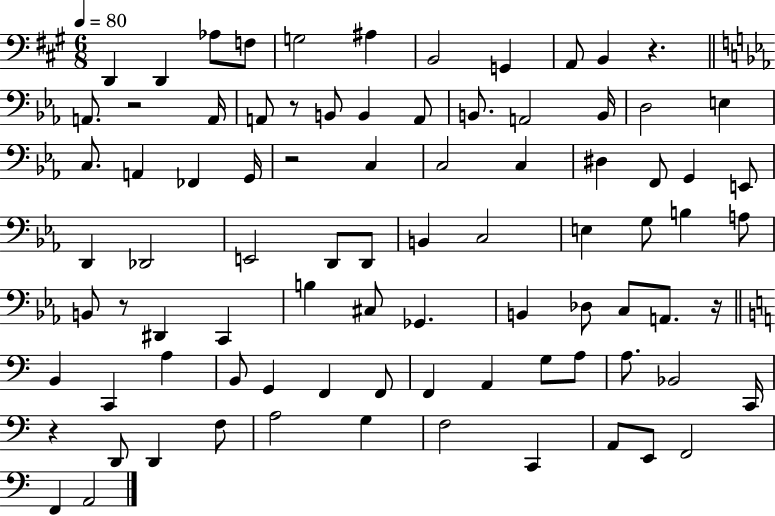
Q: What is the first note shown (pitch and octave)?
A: D2